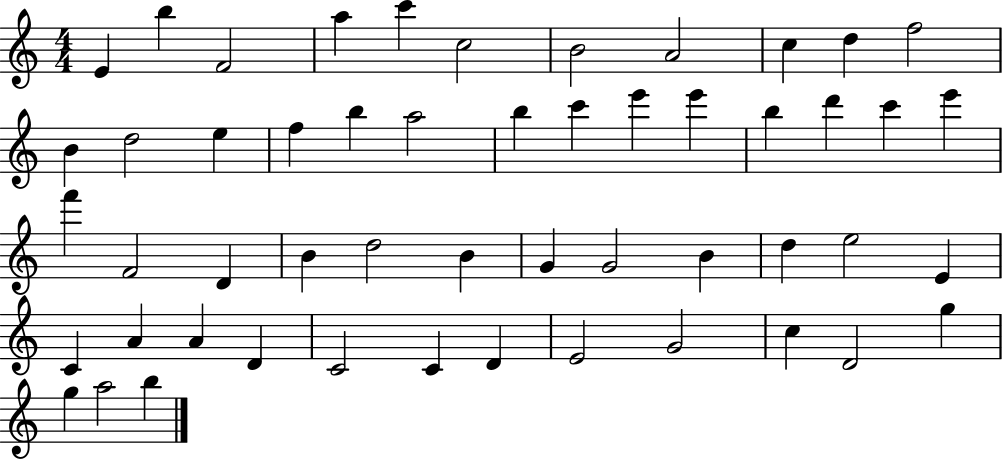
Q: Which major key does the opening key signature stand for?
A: C major